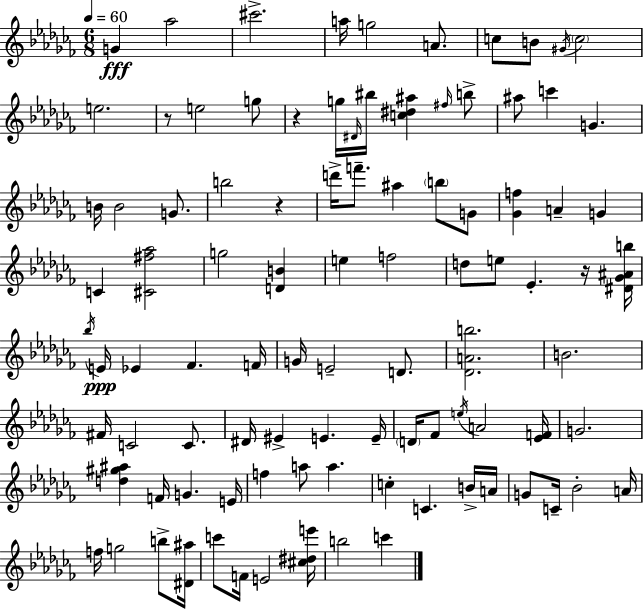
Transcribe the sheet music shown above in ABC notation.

X:1
T:
M:6/8
L:1/8
Q:1/4=60
K:Abm
!fff!=G2 a4 | !accent!^c'6 | =a/2 =g4 =A3/2 | =c =B {/^G/2} =c4 |
=e6 | z =e4 =g | z2 =g/2 {^D/2} ^b/2 [=c^d^a]2 {^f/2} !accent!=b | ^a =c'2 =G3 |
=B/2 =B4 =G3/2 | =b4 z2 | !accent!=d'/2 !tenuto!=f'3/2 ^a2 =b =G | [G=f]2 !tenuto!=A2 =G2 |
=C2 [^C^fa]4 | =g4 [=D=B]2 | =e2 =f4 | =d =e ._E3 z/2 [^DG^A=b]/2 |
{/b/2} !ppp!=E/2 _E2 F3 =F/2 | =G/2 !tenuto!=E4 =D3/2 | [D=A=b]6 | =B6 |
^F/2 =C4 =C3/2 | ^D/2 !accent!^E2 =E3 !tenuto!=E/2 | =D/2 F {/=e/2} =A4 [_E=F]/2 | =G6 |
[=d^g^a]2 =F/2 =G3 =E/2 | =f2 =a =a3 | .=c2 =C3 !accent!=B/2 =A/2 | =G !tenuto!=C/2 .B4 =A/2 |
=f/2 =g4 !accent!=b [^D^a]/2 | =c' =F/2 =E4 [^c^d=e']/2 | =b4 =c'2 |]